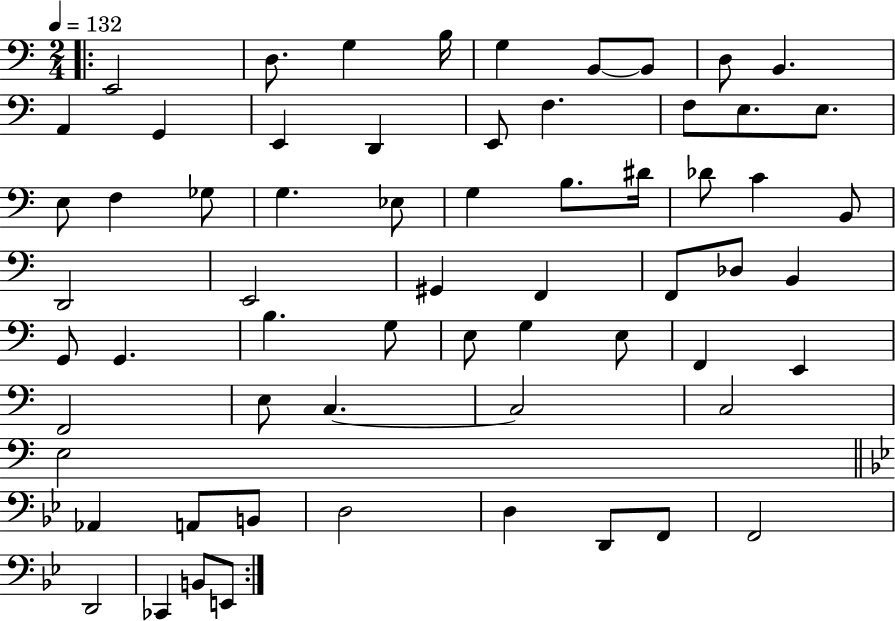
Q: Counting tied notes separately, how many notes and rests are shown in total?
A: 63